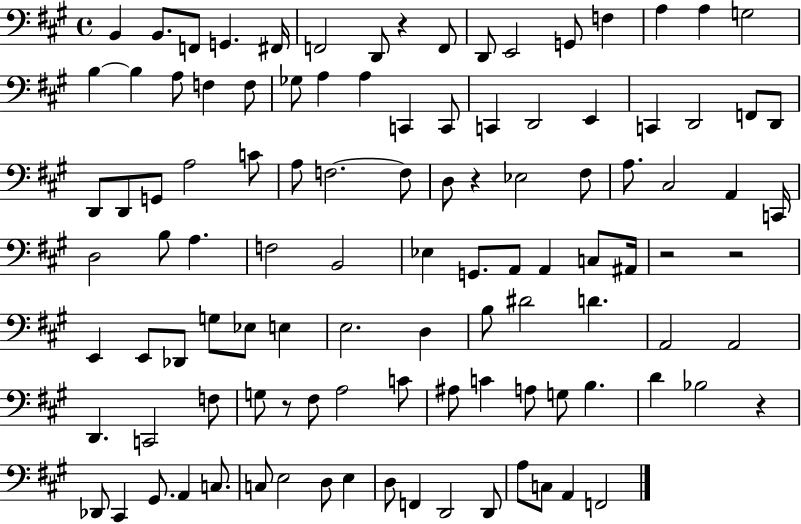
B2/q B2/e. F2/e G2/q. F#2/s F2/h D2/e R/q F2/e D2/e E2/h G2/e F3/q A3/q A3/q G3/h B3/q B3/q A3/e F3/q F3/e Gb3/e A3/q A3/q C2/q C2/e C2/q D2/h E2/q C2/q D2/h F2/e D2/e D2/e D2/e G2/e A3/h C4/e A3/e F3/h. F3/e D3/e R/q Eb3/h F#3/e A3/e. C#3/h A2/q C2/s D3/h B3/e A3/q. F3/h B2/h Eb3/q G2/e. A2/e A2/q C3/e A#2/s R/h R/h E2/q E2/e Db2/e G3/e Eb3/e E3/q E3/h. D3/q B3/e D#4/h D4/q. A2/h A2/h D2/q. C2/h F3/e G3/e R/e F#3/e A3/h C4/e A#3/e C4/q A3/e G3/e B3/q. D4/q Bb3/h R/q Db2/e C#2/q G#2/e. A2/q C3/e. C3/e E3/h D3/e E3/q D3/e F2/q D2/h D2/e A3/e C3/e A2/q F2/h